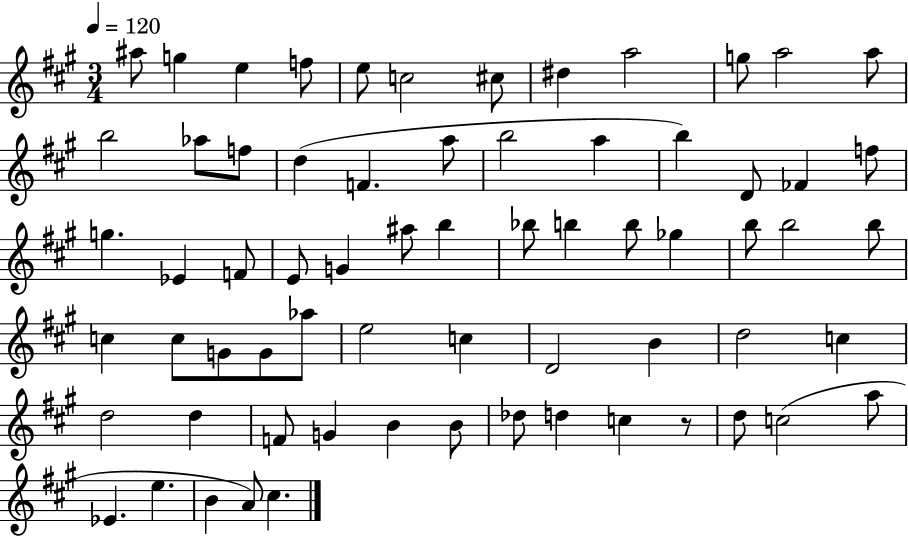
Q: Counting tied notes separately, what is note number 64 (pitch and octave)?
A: B4